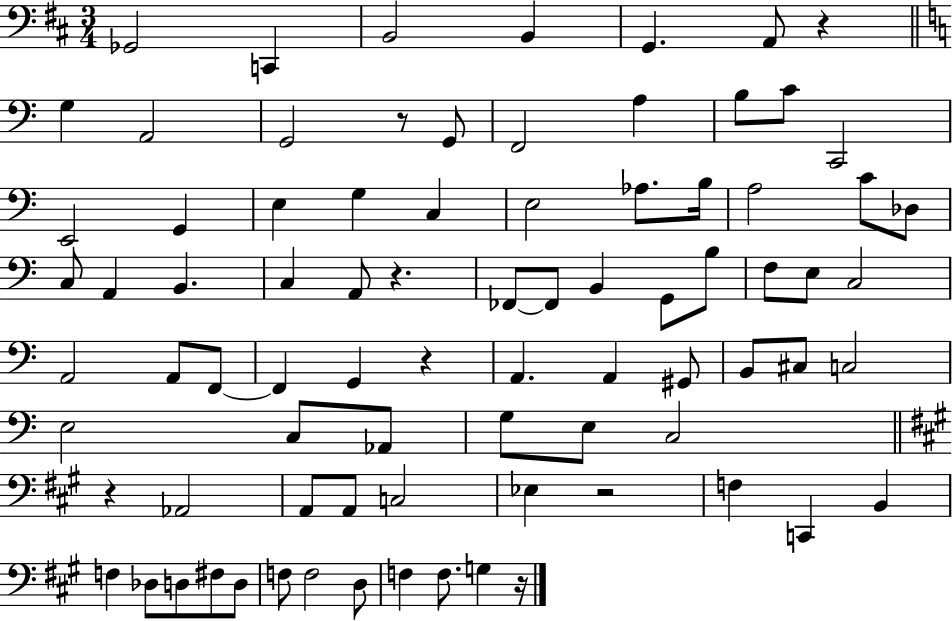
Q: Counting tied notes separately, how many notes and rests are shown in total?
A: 82